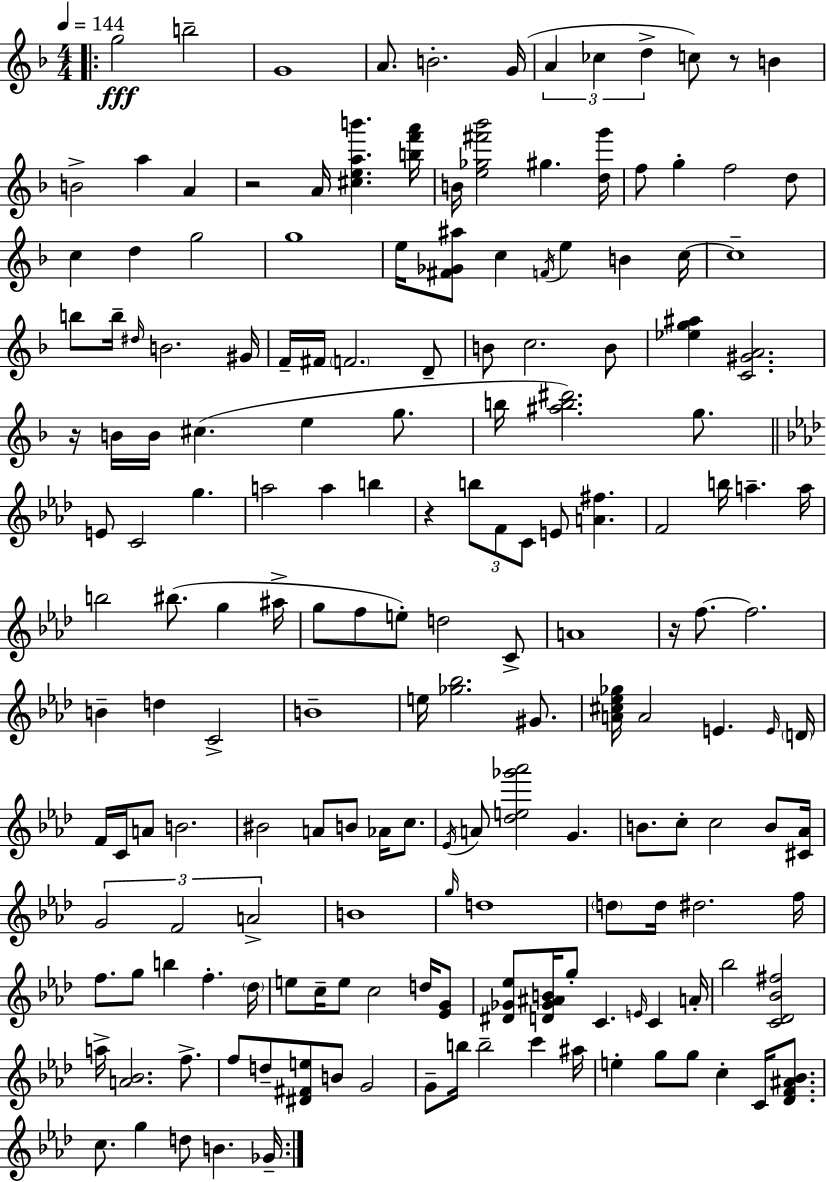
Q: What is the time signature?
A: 4/4